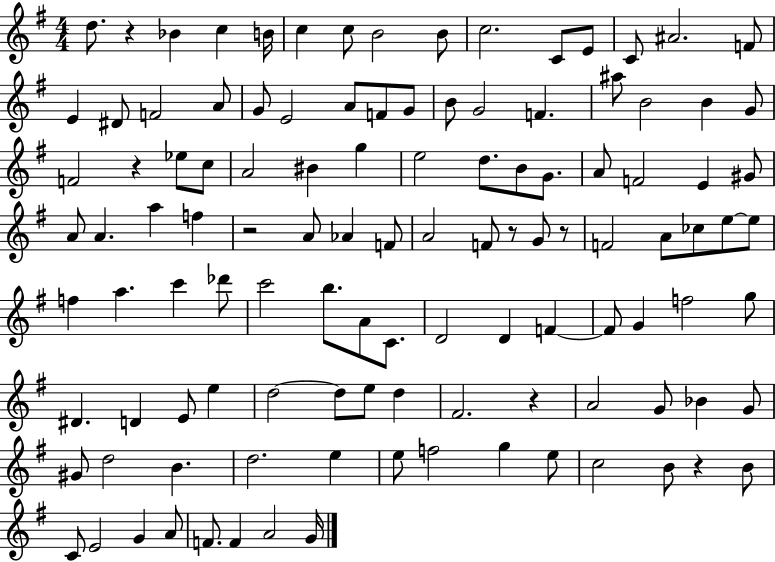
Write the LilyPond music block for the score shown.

{
  \clef treble
  \numericTimeSignature
  \time 4/4
  \key g \major
  d''8. r4 bes'4 c''4 b'16 | c''4 c''8 b'2 b'8 | c''2. c'8 e'8 | c'8 ais'2. f'8 | \break e'4 dis'8 f'2 a'8 | g'8 e'2 a'8 f'8 g'8 | b'8 g'2 f'4. | ais''8 b'2 b'4 g'8 | \break f'2 r4 ees''8 c''8 | a'2 bis'4 g''4 | e''2 d''8. b'8 g'8. | a'8 f'2 e'4 gis'8 | \break a'8 a'4. a''4 f''4 | r2 a'8 aes'4 f'8 | a'2 f'8 r8 g'8 r8 | f'2 a'8 ces''8 e''8~ e''8 | \break f''4 a''4. c'''4 des'''8 | c'''2 b''8. a'8 c'8. | d'2 d'4 f'4~ | f'8 g'4 f''2 g''8 | \break dis'4. d'4 e'8 e''4 | d''2~ d''8 e''8 d''4 | fis'2. r4 | a'2 g'8 bes'4 g'8 | \break gis'8 d''2 b'4. | d''2. e''4 | e''8 f''2 g''4 e''8 | c''2 b'8 r4 b'8 | \break c'8 e'2 g'4 a'8 | f'8. f'4 a'2 g'16 | \bar "|."
}